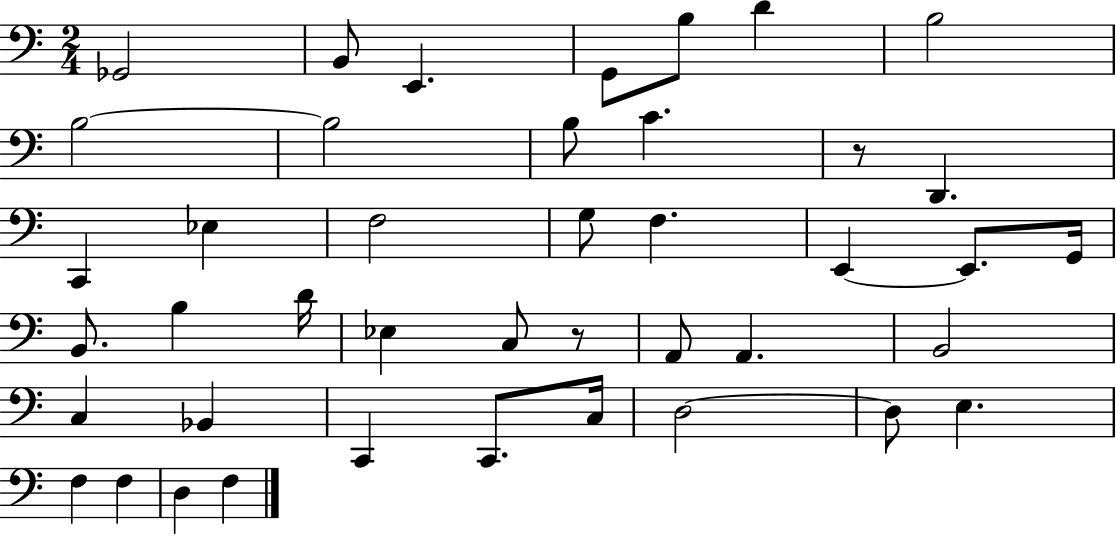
Gb2/h B2/e E2/q. G2/e B3/e D4/q B3/h B3/h B3/h B3/e C4/q. R/e D2/q. C2/q Eb3/q F3/h G3/e F3/q. E2/q E2/e. G2/s B2/e. B3/q D4/s Eb3/q C3/e R/e A2/e A2/q. B2/h C3/q Bb2/q C2/q C2/e. C3/s D3/h D3/e E3/q. F3/q F3/q D3/q F3/q